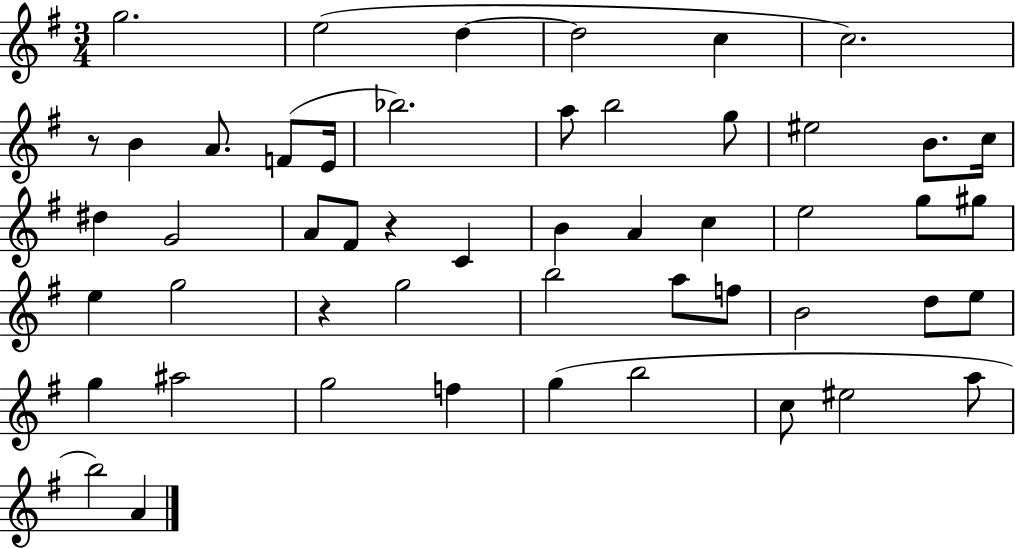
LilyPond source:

{
  \clef treble
  \numericTimeSignature
  \time 3/4
  \key g \major
  g''2. | e''2( d''4~ | d''2 c''4 | c''2.) | \break r8 b'4 a'8. f'8( e'16 | bes''2.) | a''8 b''2 g''8 | eis''2 b'8. c''16 | \break dis''4 g'2 | a'8 fis'8 r4 c'4 | b'4 a'4 c''4 | e''2 g''8 gis''8 | \break e''4 g''2 | r4 g''2 | b''2 a''8 f''8 | b'2 d''8 e''8 | \break g''4 ais''2 | g''2 f''4 | g''4( b''2 | c''8 eis''2 a''8 | \break b''2) a'4 | \bar "|."
}